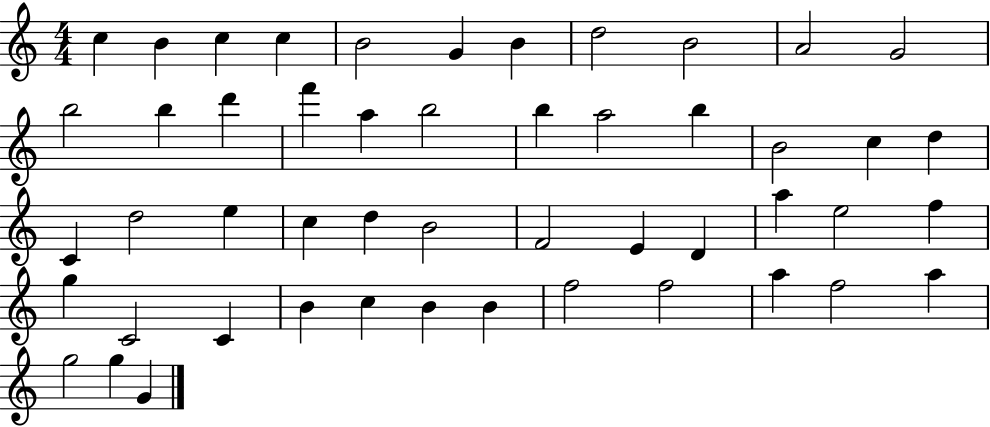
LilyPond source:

{
  \clef treble
  \numericTimeSignature
  \time 4/4
  \key c \major
  c''4 b'4 c''4 c''4 | b'2 g'4 b'4 | d''2 b'2 | a'2 g'2 | \break b''2 b''4 d'''4 | f'''4 a''4 b''2 | b''4 a''2 b''4 | b'2 c''4 d''4 | \break c'4 d''2 e''4 | c''4 d''4 b'2 | f'2 e'4 d'4 | a''4 e''2 f''4 | \break g''4 c'2 c'4 | b'4 c''4 b'4 b'4 | f''2 f''2 | a''4 f''2 a''4 | \break g''2 g''4 g'4 | \bar "|."
}